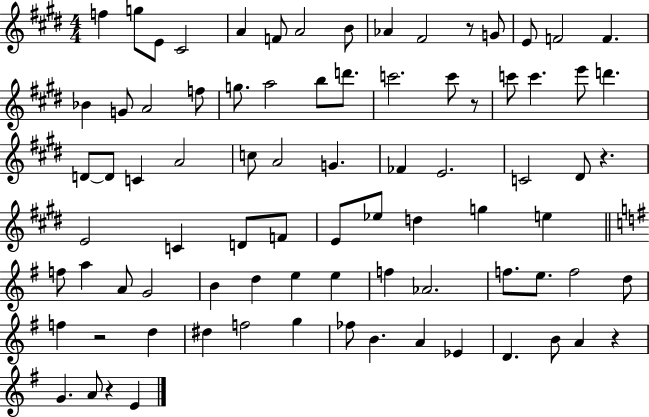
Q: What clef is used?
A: treble